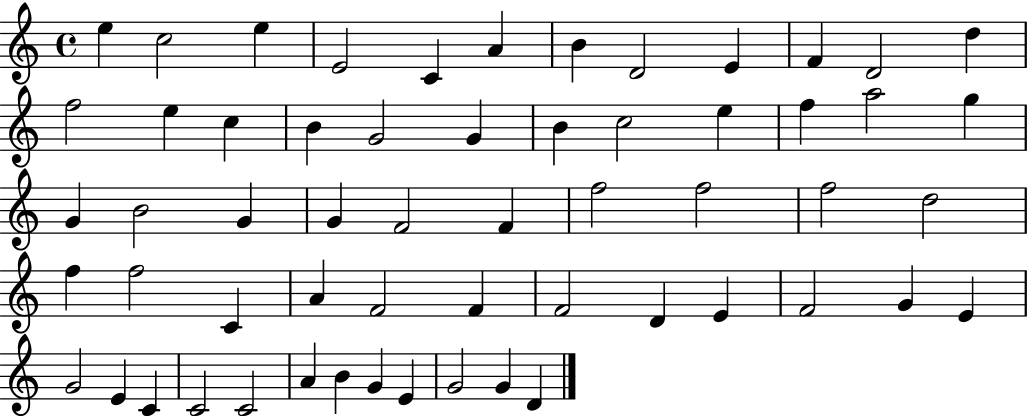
X:1
T:
M:C
L:1/8
K:C
e2 c4 e2 | E4 C2 A2 | B2 D4 E2 | F2 D4 d2 |
f4 e2 c2 | B2 G4 G2 | B2 c4 e2 | f2 a4 g2 |
G2 B4 G2 | G2 F4 F2 | f4 f4 | f4 d4 |
f2 f4 C2 | A2 F4 F2 | F4 D2 E2 | F4 G2 E2 |
G4 E2 C2 | C4 C4 | A2 B2 G2 E2 | G4 G2 D2 |]